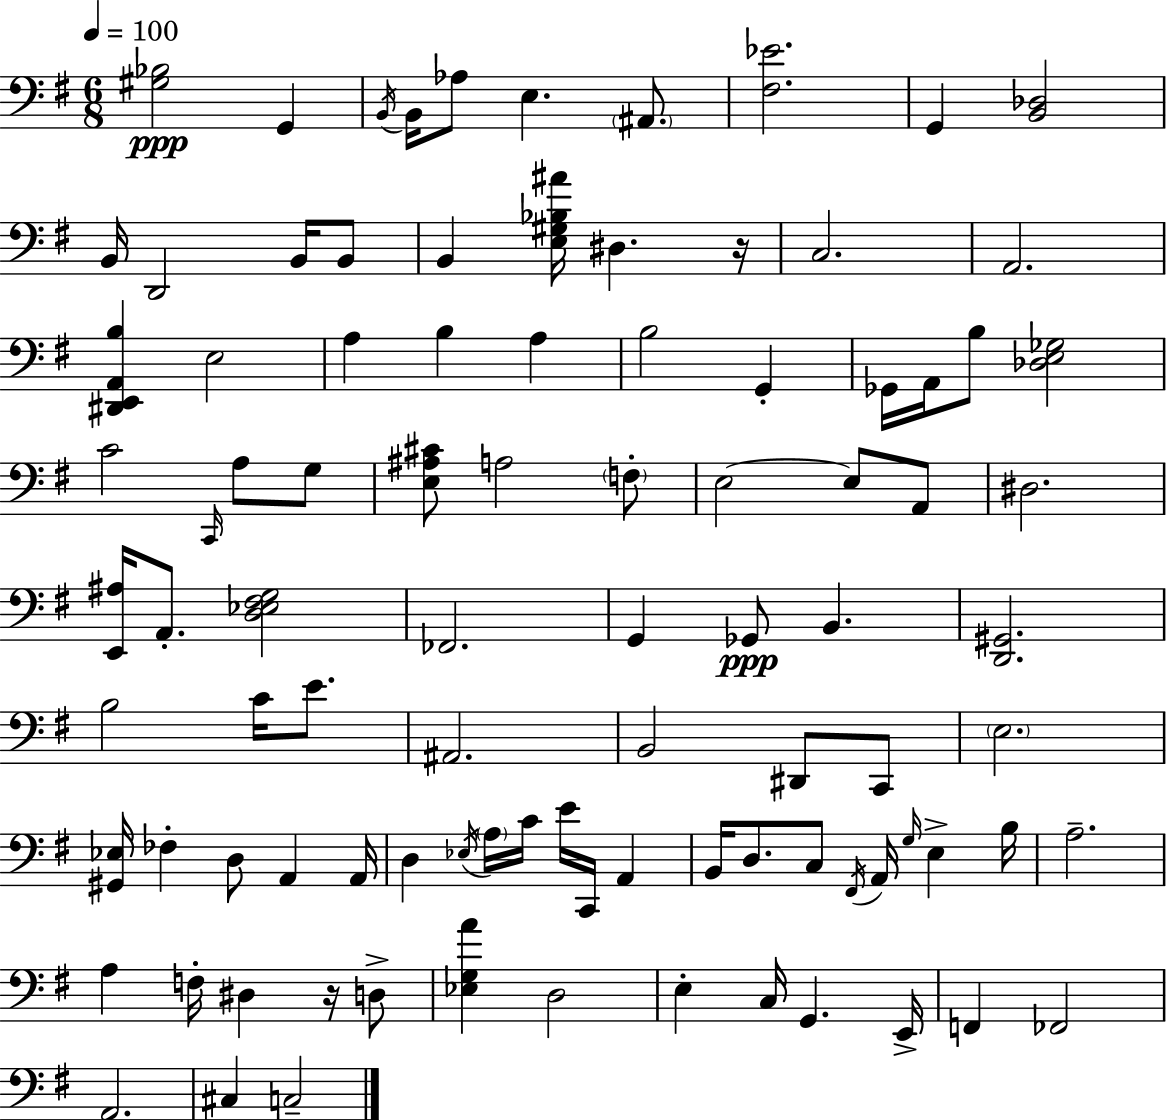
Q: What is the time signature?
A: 6/8